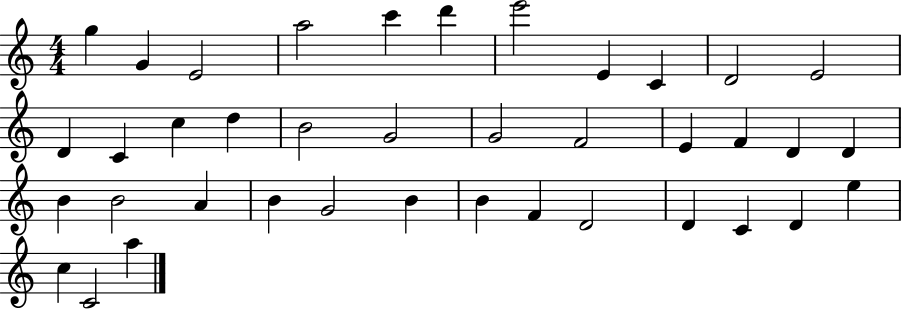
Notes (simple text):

G5/q G4/q E4/h A5/h C6/q D6/q E6/h E4/q C4/q D4/h E4/h D4/q C4/q C5/q D5/q B4/h G4/h G4/h F4/h E4/q F4/q D4/q D4/q B4/q B4/h A4/q B4/q G4/h B4/q B4/q F4/q D4/h D4/q C4/q D4/q E5/q C5/q C4/h A5/q